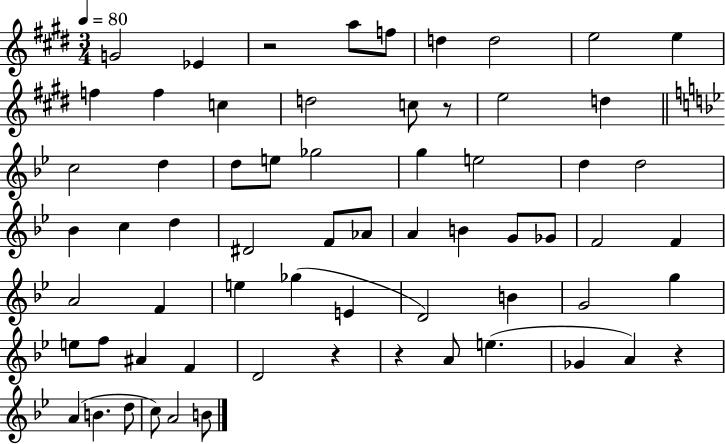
X:1
T:
M:3/4
L:1/8
Q:1/4=80
K:E
=G4 _E2 | z4 a =f | =d2 =d4 | e4 e2 |
=f2 =f2 =c2 | =d4 =c z | e4 =d2 ||
K:Gm
c4 d2 | d =e _g4 | g2 =e4 | d2 d4 |
B2 c2 d2 | ^D4 F _A | A2 =B2 G _G | F4 F2 |
A4 F2 | =e2 (_g2 =E2 | D4) =B2 | G4 g2 |
=e f ^A2 F2 | D4 z2 | z2 A (=e3 | _G2 A2) z2 |
(A2 =B3 d | c) A4 =B |]